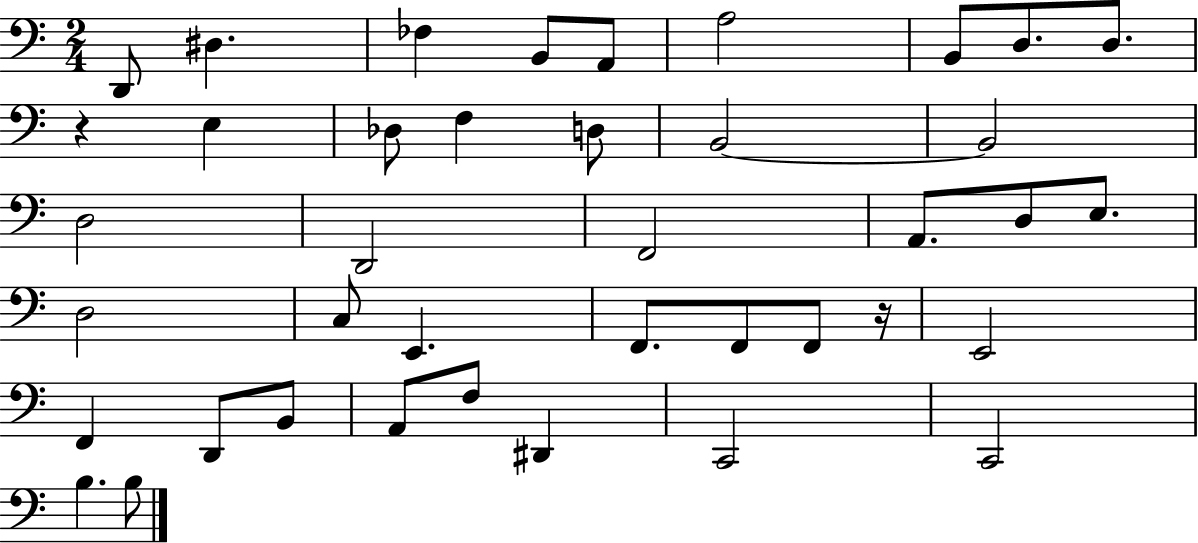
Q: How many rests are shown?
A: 2